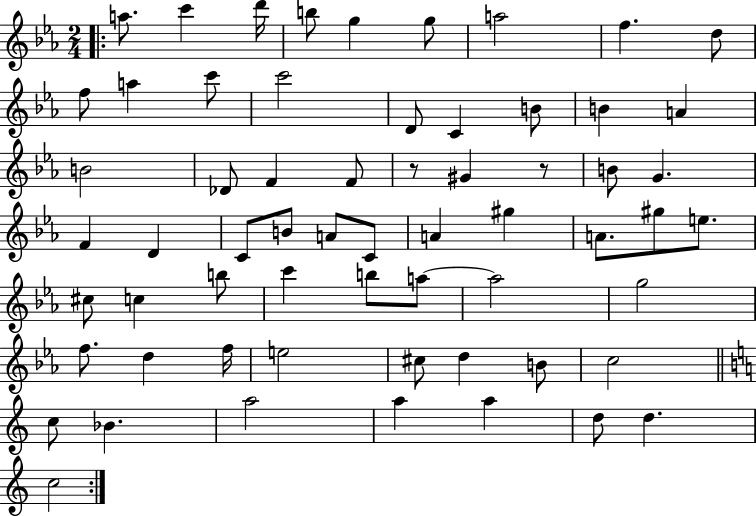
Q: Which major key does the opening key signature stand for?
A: Eb major